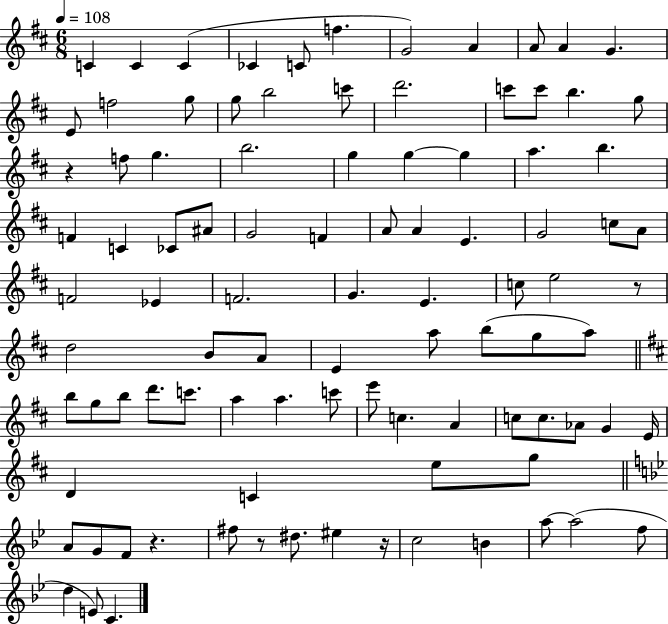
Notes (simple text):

C4/q C4/q C4/q Cb4/q C4/e F5/q. G4/h A4/q A4/e A4/q G4/q. E4/e F5/h G5/e G5/e B5/h C6/e D6/h. C6/e C6/e B5/q. G5/e R/q F5/e G5/q. B5/h. G5/q G5/q G5/q A5/q. B5/q. F4/q C4/q Cb4/e A#4/e G4/h F4/q A4/e A4/q E4/q. G4/h C5/e A4/e F4/h Eb4/q F4/h. G4/q. E4/q. C5/e E5/h R/e D5/h B4/e A4/e E4/q A5/e B5/e G5/e A5/e B5/e G5/e B5/e D6/e. C6/e. A5/q A5/q. C6/e E6/e C5/q. A4/q C5/e C5/e. Ab4/e G4/q E4/s D4/q C4/q E5/e G5/e A4/e G4/e F4/e R/q. F#5/e R/e D#5/e. E#5/q R/s C5/h B4/q A5/e A5/h F5/e D5/q E4/e C4/q.